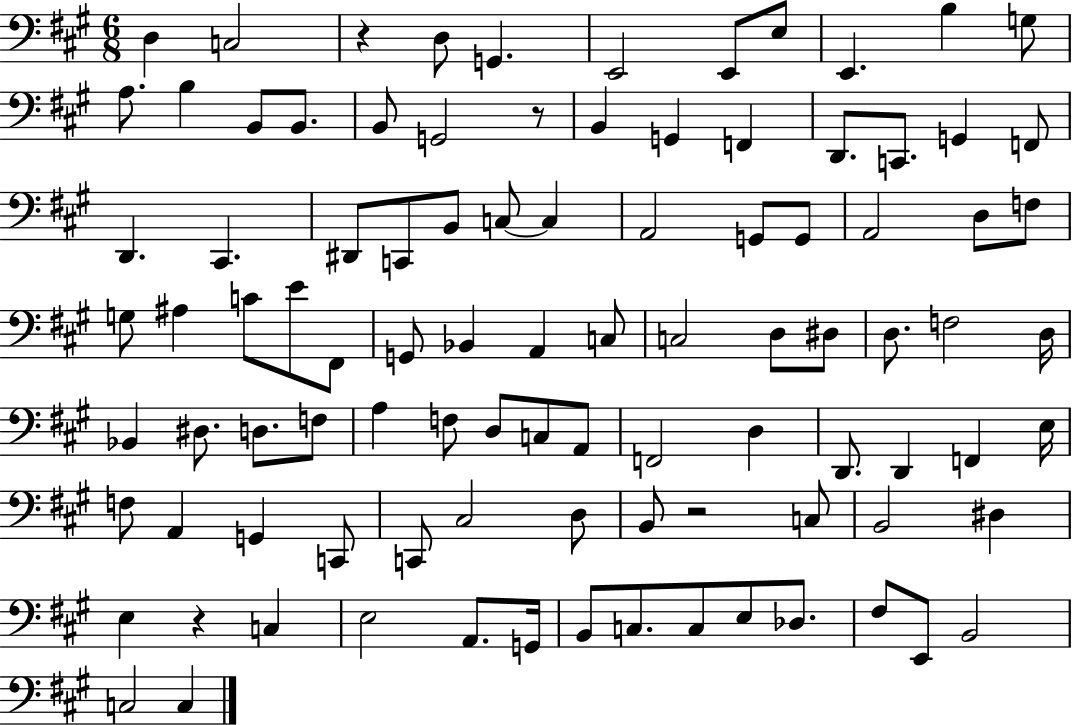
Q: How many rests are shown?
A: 4